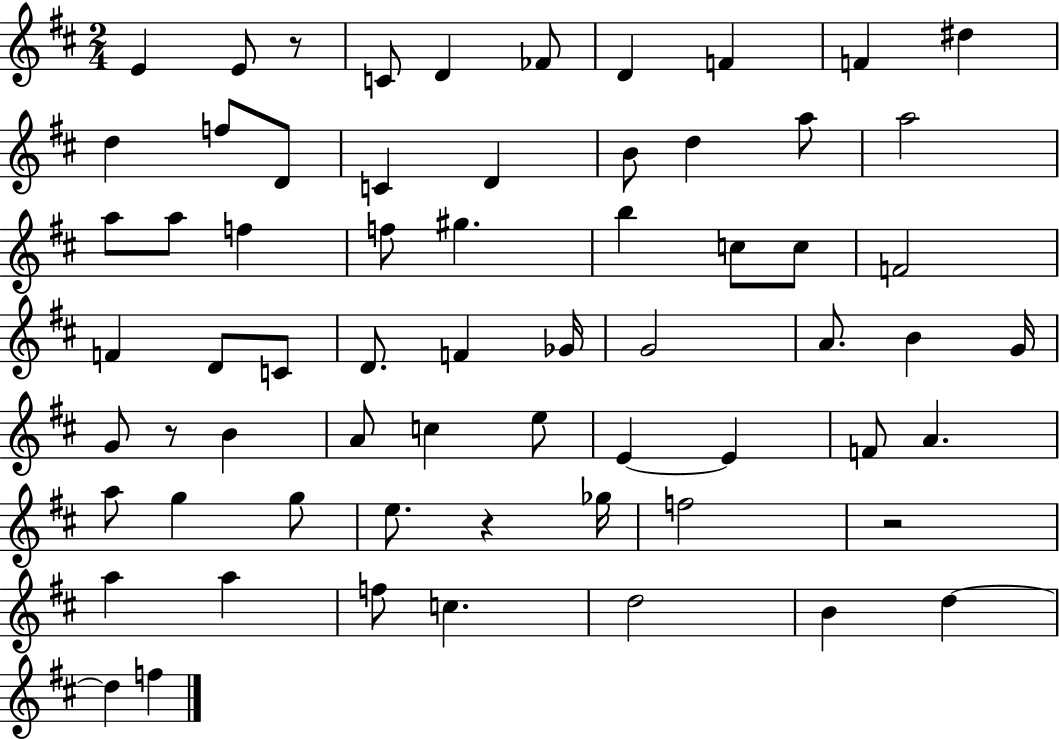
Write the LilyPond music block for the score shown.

{
  \clef treble
  \numericTimeSignature
  \time 2/4
  \key d \major
  e'4 e'8 r8 | c'8 d'4 fes'8 | d'4 f'4 | f'4 dis''4 | \break d''4 f''8 d'8 | c'4 d'4 | b'8 d''4 a''8 | a''2 | \break a''8 a''8 f''4 | f''8 gis''4. | b''4 c''8 c''8 | f'2 | \break f'4 d'8 c'8 | d'8. f'4 ges'16 | g'2 | a'8. b'4 g'16 | \break g'8 r8 b'4 | a'8 c''4 e''8 | e'4~ e'4 | f'8 a'4. | \break a''8 g''4 g''8 | e''8. r4 ges''16 | f''2 | r2 | \break a''4 a''4 | f''8 c''4. | d''2 | b'4 d''4~ | \break d''4 f''4 | \bar "|."
}